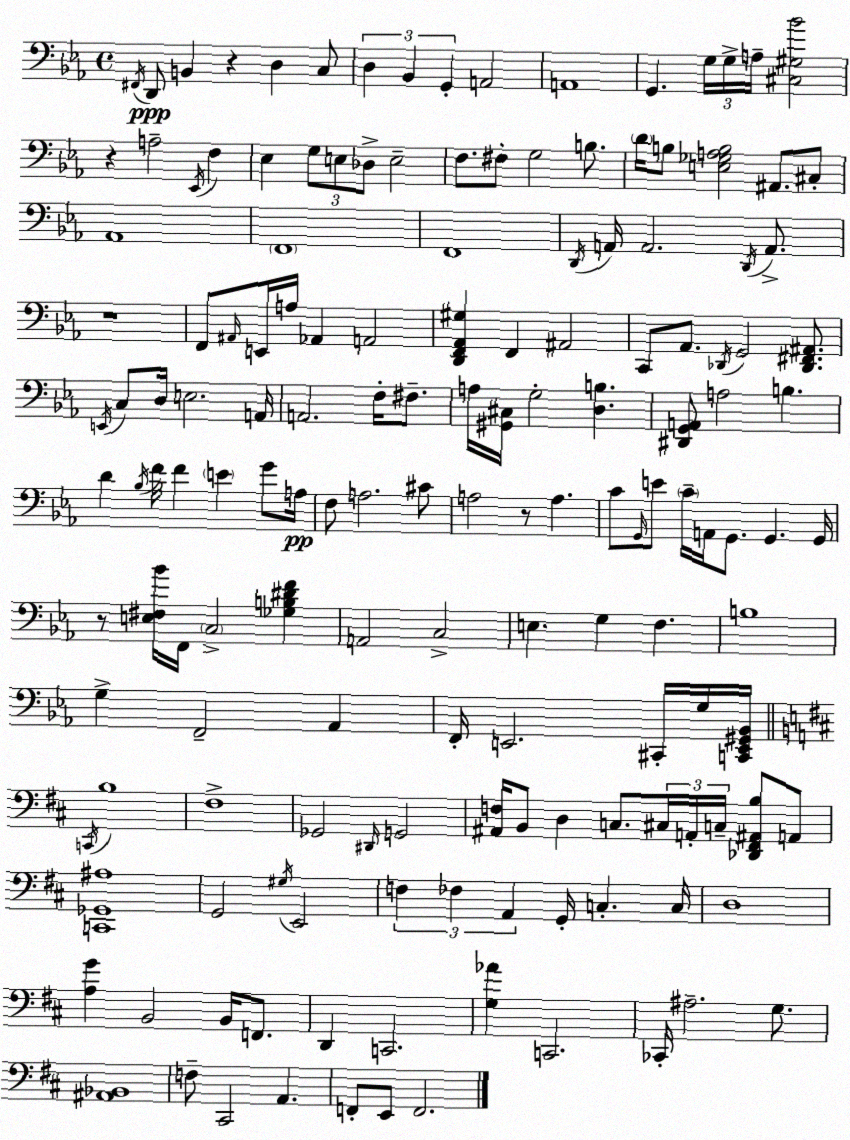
X:1
T:
M:C
L:1/8
K:Cm clef=bass
{/^F,,/2} !ppp!D,, =B,,2 z2 D,2 C, | (3D,2 B,,2 .G,,2 =A,,4 | =A,,8 | G,,3 (3G,/2 !accent!G,/2 !tenuto!=A,/2 [^C,^G,B]4 |
z2 !tenuto!=A,4 {/E,,/2} F,2 | E,2 (3G, =E, !accent!_D, !tenuto!=E,4 | F,3/2 .^F, G,4 =B,3/2 | D/2 =B, [=E,_G,=A,=B,]4 ^A,,3/2 .^C, |
A,,8 | F,,8 | F,,8 | {/D,,/2} =A,,/2 =A,,6 {/D,,/2} !accent!=A,,3/2 |
z8 | F,, {^A,,/2} =E,,/2 =A,/2 _A,,2 =A,,4 | [D,,F,,A,,^G,]2 F,,2 ^A,,4 | C,, A,,3/2 {/_D,,/2} G,,4 [_D,,^F,,^A,,]3/2 |
{/=E,,/2} C, D,/2 =E,6 =A,,/2 | =A,,6 .F,/2 !tenuto!^F,3/2 | =A,/2 [^G,,^C,]/2 .=G,4 [D,=B,]3 | [^D,,G,,=A,,] =A,4 =B,3 |
D2 {/B,/2} F/2 F2 =E2 G !pp!=A,/2 | F, =A,6 ^C | =A,4 z =A,3 | C {G,,/2} =E !tenuto!C/2 =A,,/2 G,,3/2 G,,3 G,,/2 |
z [=E,^F,B]/2 =F,,/2 !accent!C,4 [_G,=B,^D=F]2 | =A,,4 !accent!C,4 | =E,3 G,2 F,3 | =B,8 |
!accent!G,2 !tenuto!F,,4 A,,2 | .F,,/2 =E,,6 .^C,,/2 G,/2 [=C,,=E,,^G,,B,,]/2 ||
K:D clef=bass
{/=C,,/2} B,8 | !accent!F,8 | _G,,4 {^D,,/2} =G,,4 | [^A,,=F,]/2 B,, D,2 =C,3/2 (3^C,/2 .=A,,/2 !tenuto!=C,/2 [_D,,^F,,^A,,B,] =A,, |
[=C,,_G,,^A,]8 | G,,4 {/^G,/2} E,,4 | (3=F,2 _F,2 A,,2 .G,,/2 .=C,3 =C,/2 | D,8 |
[A,G]2 B,,4 B,,/2 =F,,3/2 | D,,2 =C,,6 | [G,_A]2 =C,,6 | ._C,,/2 !tenuto!^A,6 G,3/2 |
[^A,,_B,,]8 | !tenuto!=F, C,,4 A,,3 | .=F,, E,, =F,,6 |]